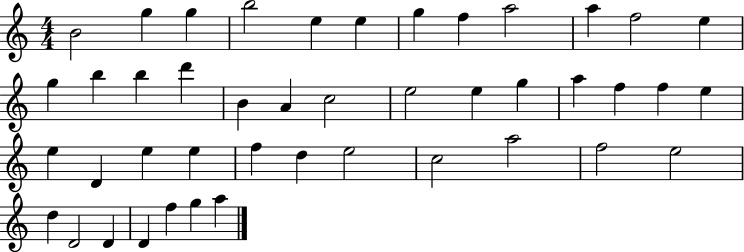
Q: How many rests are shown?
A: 0